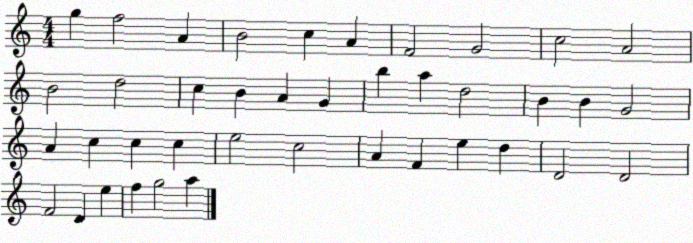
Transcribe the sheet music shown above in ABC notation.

X:1
T:
M:4/4
L:1/8
K:C
g2 f4 A2 | B4 c2 A2 | F4 G4 | c4 A4 |
B4 d4 | c2 B2 A2 G2 | b2 a2 d4 | B2 B2 G4 |
A2 c2 c2 c2 | e4 c4 | A2 F2 e2 d2 | D4 D4 |
F4 D2 e2 | f2 g4 a2 |]